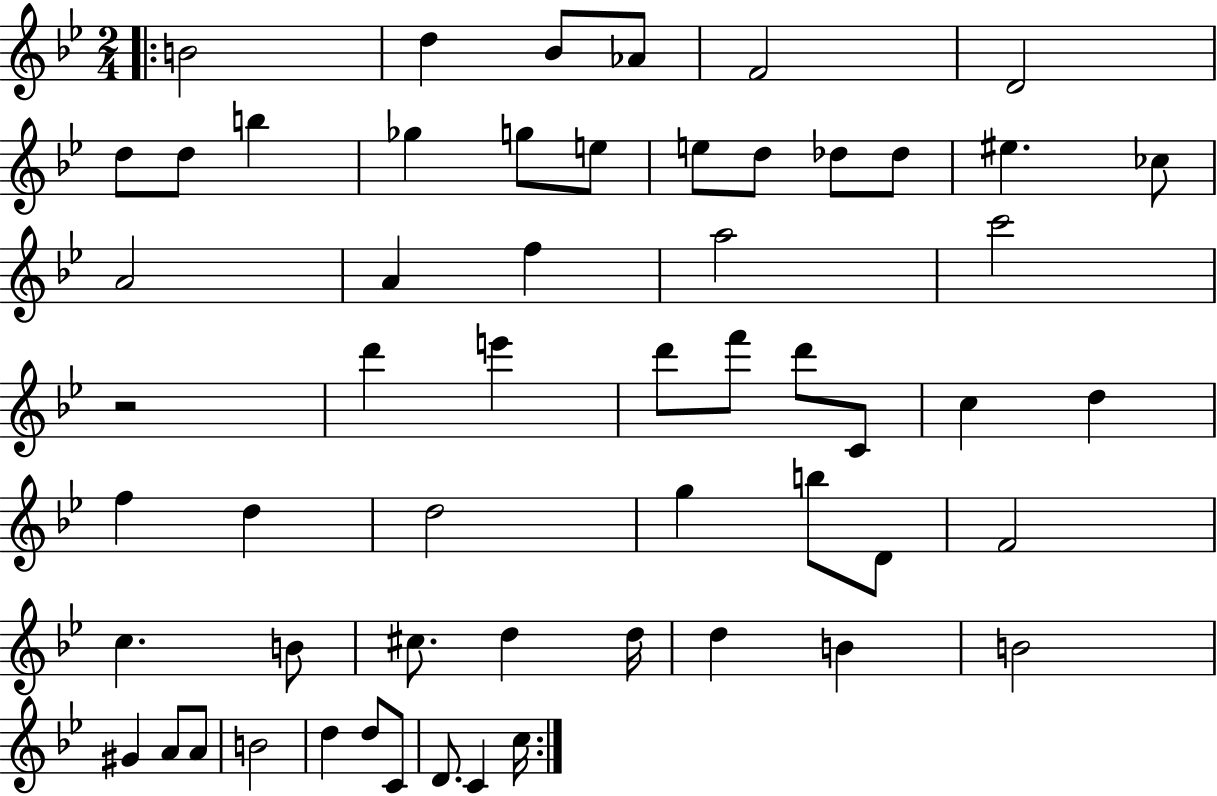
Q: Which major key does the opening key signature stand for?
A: Bb major